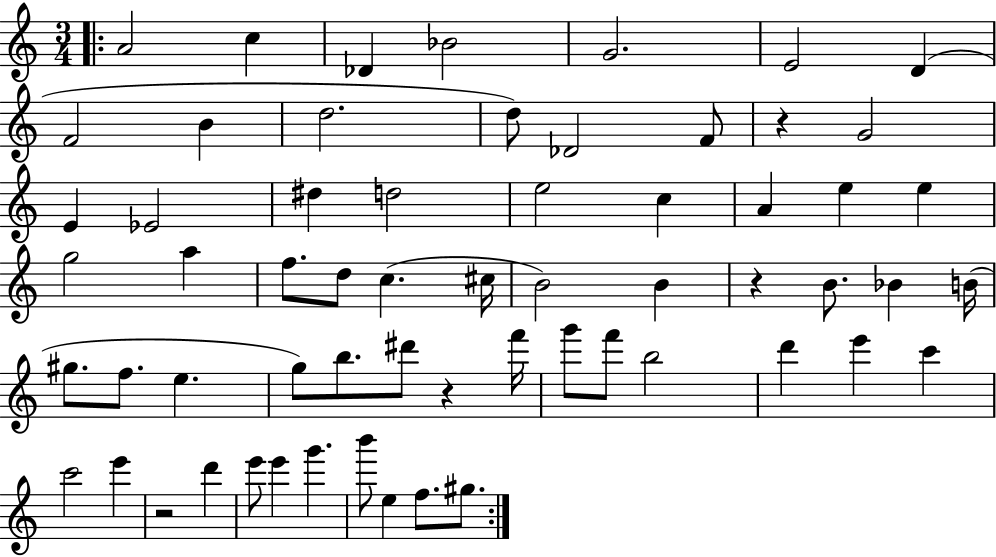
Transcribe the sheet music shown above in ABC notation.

X:1
T:
M:3/4
L:1/8
K:C
|: A4 c2 | _D2 _B4 | G6 | E4 (D2 |
F4 B2 | d6 | d) _D4 F | z2 G4 |
E2 _E4 | ^d2 =d4 | e4 c2 | A2 e2 e2 |
g4 a2 | f3/2 d (c3 ^c/2 | B4) B2 | z2 B3/2 _B2 (=B/2 |
^g3/2 f3/2 e3 | g) b3/2 ^d' z2 f'/2 | g' f' b4 | d'2 e'2 c'2 |
c'4 e'2 | z4 d'2 | e' e'2 g'3 | b' e2 f3/2 ^g3/2 :|